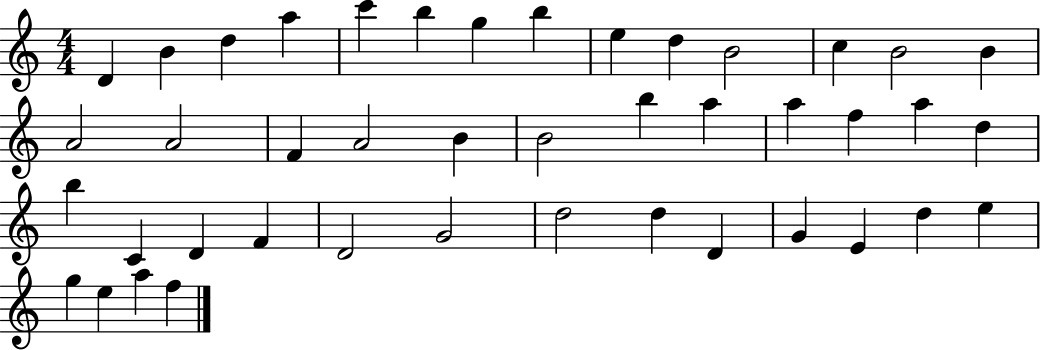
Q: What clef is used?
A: treble